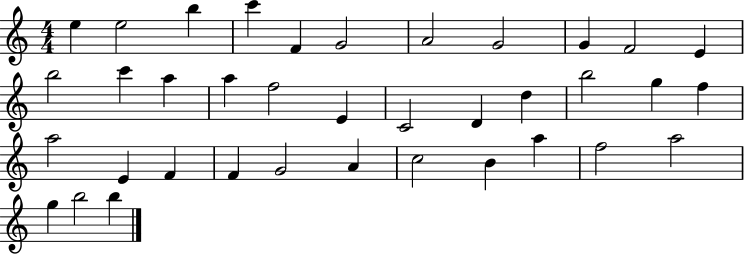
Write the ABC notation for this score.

X:1
T:
M:4/4
L:1/8
K:C
e2 e4 b2 | c'2 F2 G4 | A4 G4 | G2 F4 E2 |
b4 c'2 a2 | a2 f4 E2 | C4 D2 d2 | b4 g2 f2 |
a4 E2 F2 | F2 G4 A2 | c4 B2 a2 | f4 a4 |
g2 b4 b2 |]